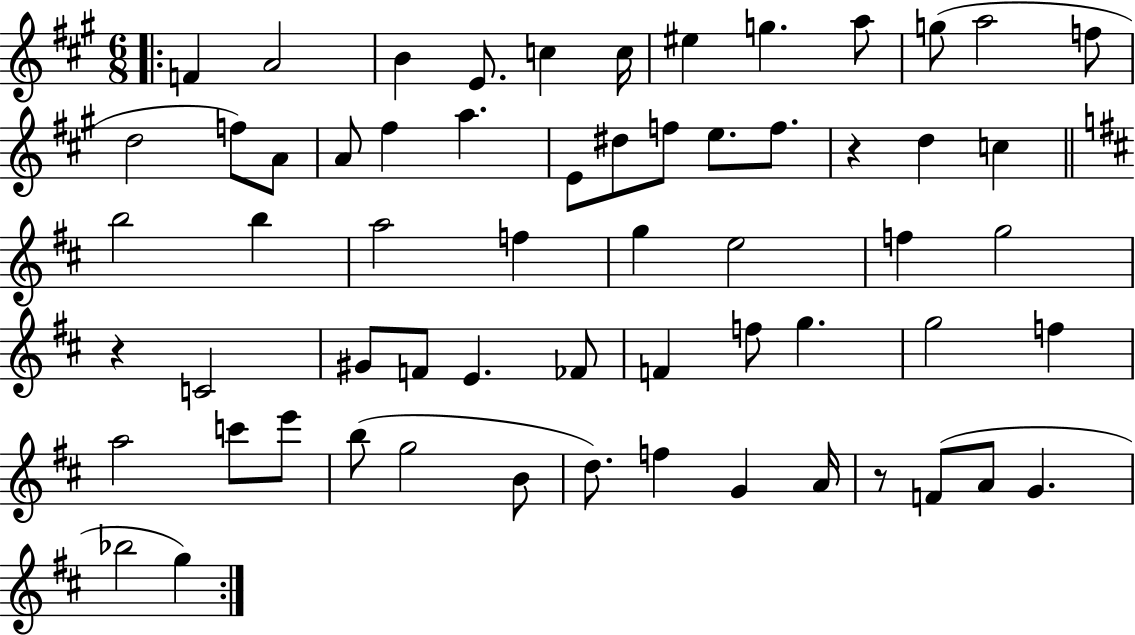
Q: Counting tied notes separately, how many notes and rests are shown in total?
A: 61